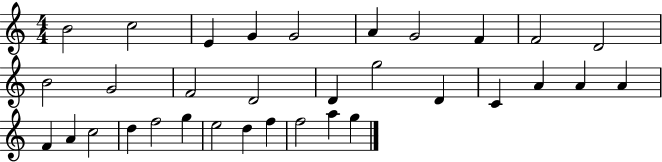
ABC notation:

X:1
T:
M:4/4
L:1/8
K:C
B4 c4 | E2 G2 G4 | A2 G4 F2 | F4 D4 |
B4 G4 | F4 D4 | D2 g4 D2 | C2 A2 A2 A2 |
F2 A2 c4 | d2 f4 g2 | e4 d2 f2 | f4 a2 g2 |]